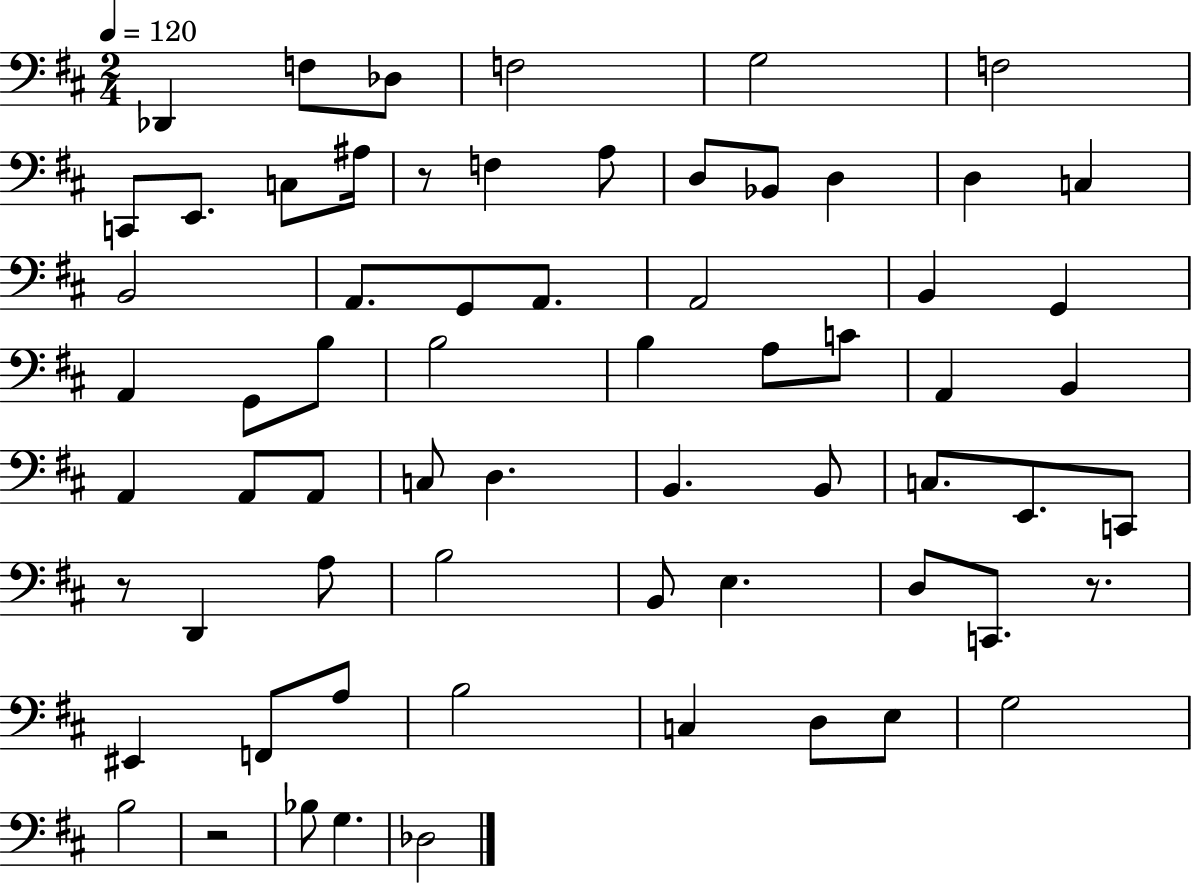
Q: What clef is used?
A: bass